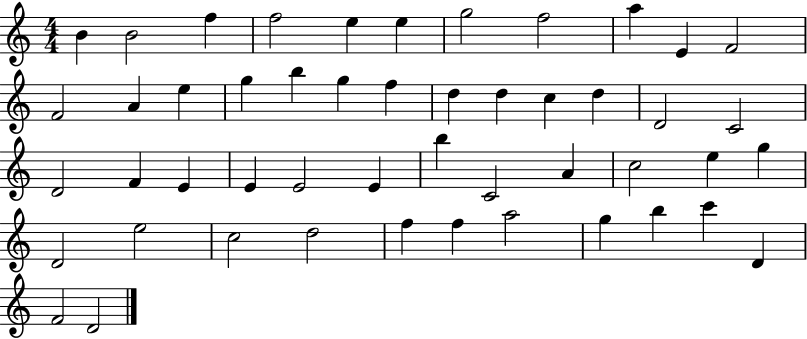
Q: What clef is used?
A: treble